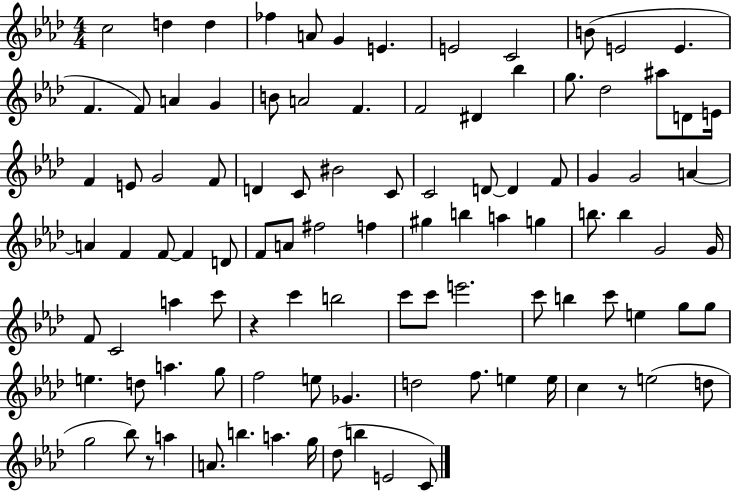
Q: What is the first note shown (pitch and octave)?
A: C5